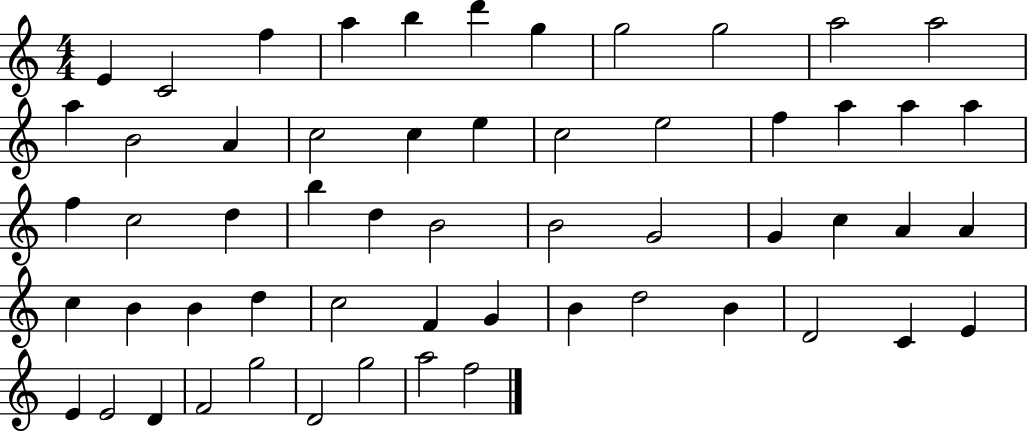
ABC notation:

X:1
T:
M:4/4
L:1/8
K:C
E2 C4 f2 | a2 b2 d'2 g2 | g4 g4 | a4 a4 |
a2 B4 A2 | c4 c2 e2 | c4 e4 | f2 a2 a2 a2 |
f2 c4 d2 | b2 d2 B4 | B4 G4 | G2 c2 A2 A2 |
c2 B2 B2 d2 | c4 F2 G2 | B2 d4 B2 | D4 C2 E2 |
E2 E4 D2 | F4 g4 | D4 g4 | a4 f4 |]